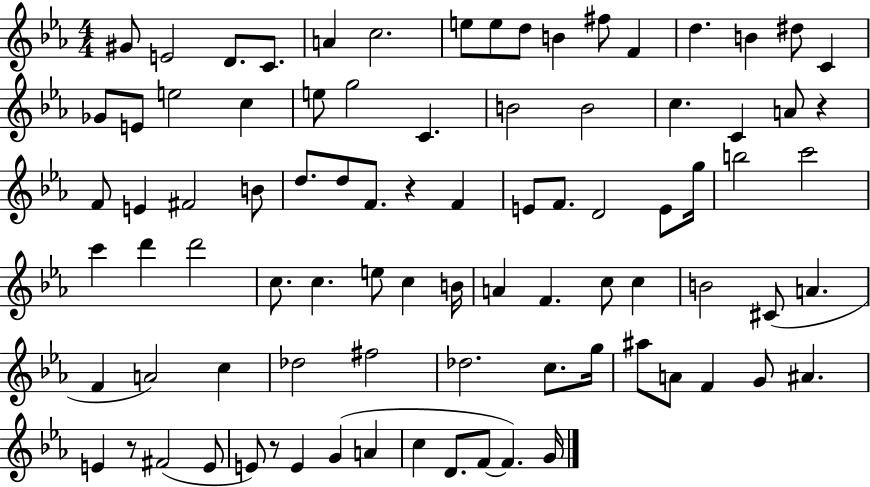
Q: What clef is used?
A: treble